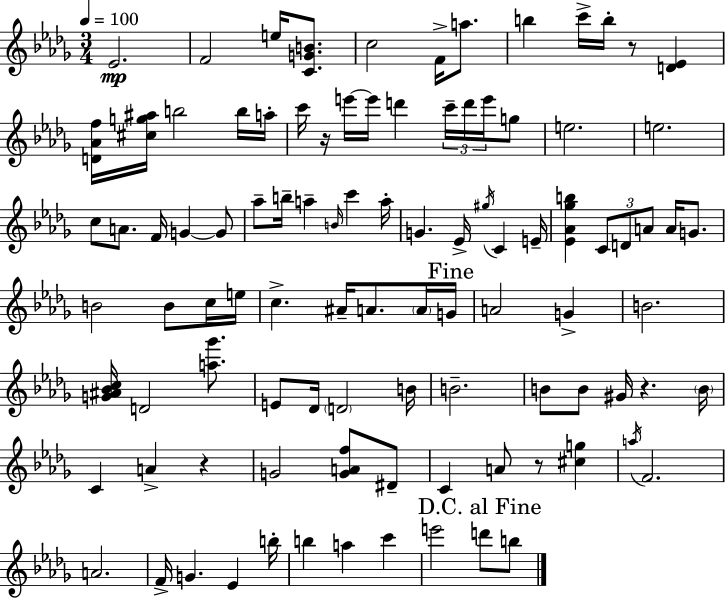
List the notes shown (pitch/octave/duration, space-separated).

Eb4/h. F4/h E5/s [C4,G4,B4]/e. C5/h F4/s A5/e. B5/q C6/s B5/s R/e [D4,Eb4]/q [D4,Ab4,F5]/s [C#5,G5,A#5]/s B5/h B5/s A5/s C6/s R/s E6/s E6/s D6/q 3(C6/s D6/s E6/s) G5/e E5/h. E5/h. C5/e A4/e. F4/s G4/q G4/e Ab5/e B5/s A5/q {B4/s} C6/q A5/s G4/q. Eb4/s {G#5/s} C4/q E4/s [Eb4,Ab4,Gb5,B5]/q 3(C4/e D4/e A4/e) A4/s G4/e. B4/h B4/e C5/s E5/s C5/q. A#4/s A4/e. A4/s G4/s A4/h G4/q B4/h. [G4,A#4,Bb4,C5]/s D4/h [A5,Gb6]/e. E4/e Db4/s D4/h B4/s B4/h. B4/e B4/e G#4/s R/q. B4/s C4/q A4/q R/q G4/h [G4,A4,F5]/e D#4/e C4/q A4/e R/e [C#5,G5]/q {A5/s} F4/h. A4/h. F4/s G4/q. Eb4/q B5/s B5/q A5/q C6/q E6/h D6/e B5/e